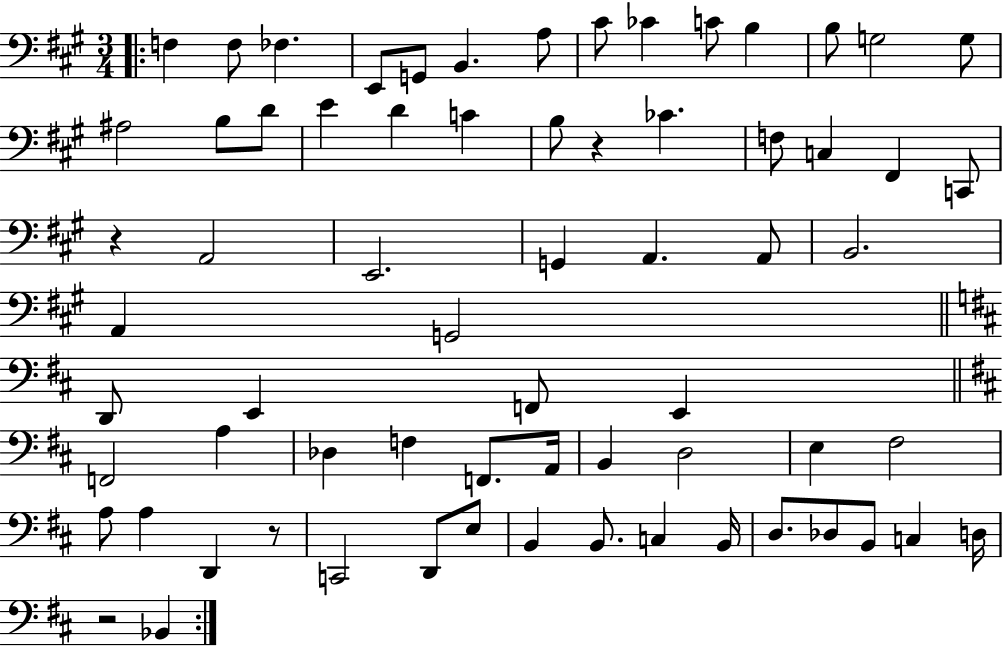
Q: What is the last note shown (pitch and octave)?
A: Bb2